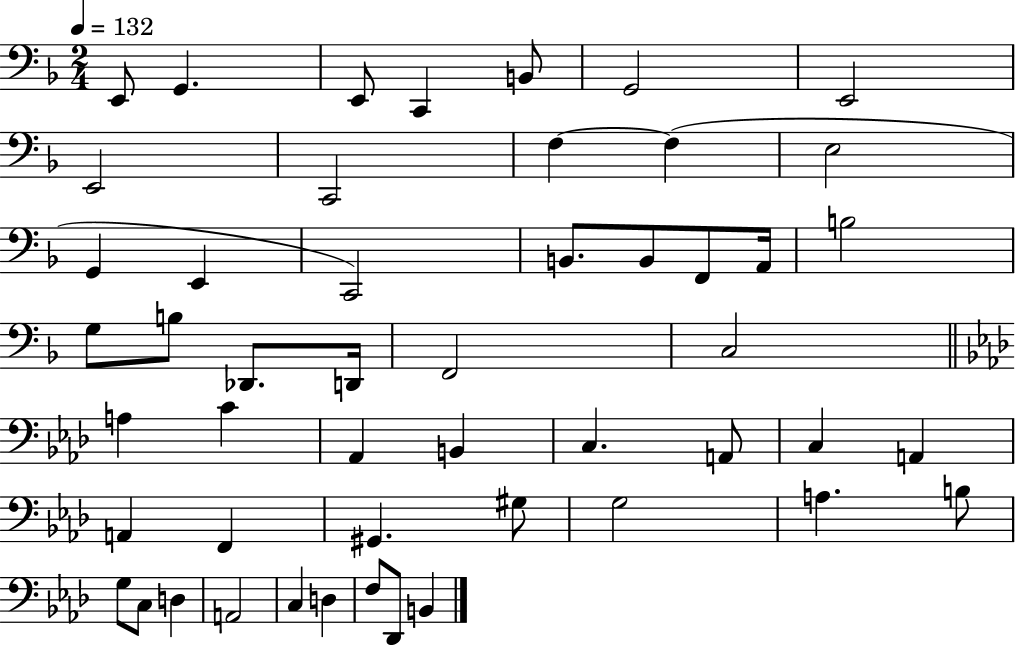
{
  \clef bass
  \numericTimeSignature
  \time 2/4
  \key f \major
  \tempo 4 = 132
  e,8 g,4. | e,8 c,4 b,8 | g,2 | e,2 | \break e,2 | c,2 | f4~ f4( | e2 | \break g,4 e,4 | c,2) | b,8. b,8 f,8 a,16 | b2 | \break g8 b8 des,8. d,16 | f,2 | c2 | \bar "||" \break \key aes \major a4 c'4 | aes,4 b,4 | c4. a,8 | c4 a,4 | \break a,4 f,4 | gis,4. gis8 | g2 | a4. b8 | \break g8 c8 d4 | a,2 | c4 d4 | f8 des,8 b,4 | \break \bar "|."
}